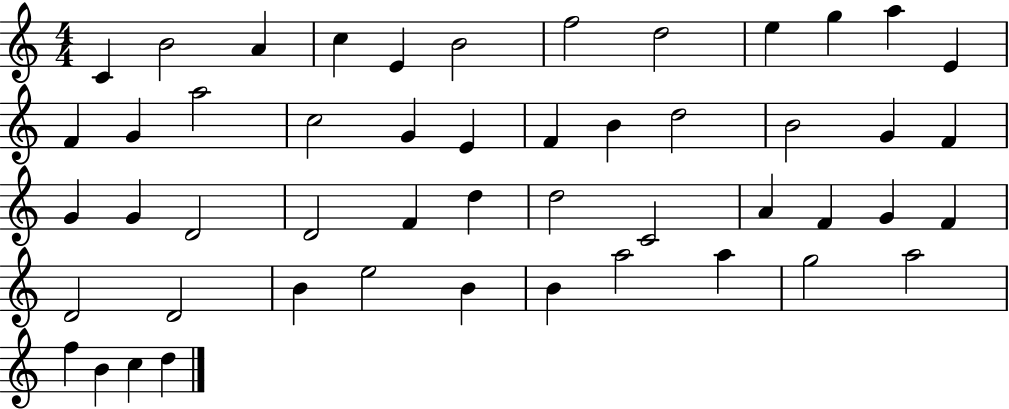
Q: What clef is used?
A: treble